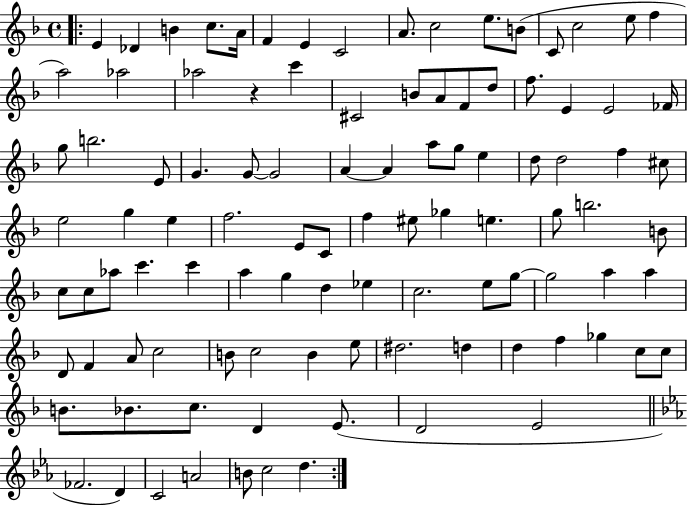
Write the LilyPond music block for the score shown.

{
  \clef treble
  \time 4/4
  \defaultTimeSignature
  \key f \major
  \repeat volta 2 { \bar ".|:" e'4 des'4 b'4 c''8. a'16 | f'4 e'4 c'2 | a'8. c''2 e''8. b'8( | c'8 c''2 e''8 f''4 | \break a''2) aes''2 | aes''2 r4 c'''4 | cis'2 b'8 a'8 f'8 d''8 | f''8. e'4 e'2 fes'16 | \break g''8 b''2. e'8 | g'4. g'8~ g'2 | a'4~ a'4 a''8 g''8 e''4 | d''8 d''2 f''4 cis''8 | \break e''2 g''4 e''4 | f''2. e'8 c'8 | f''4 eis''8 ges''4 e''4. | g''8 b''2. b'8 | \break c''8 c''8 aes''8 c'''4. c'''4 | a''4 g''4 d''4 ees''4 | c''2. e''8 g''8~ | g''2 a''4 a''4 | \break d'8 f'4 a'8 c''2 | b'8 c''2 b'4 e''8 | dis''2. d''4 | d''4 f''4 ges''4 c''8 c''8 | \break b'8. bes'8. c''8. d'4 e'8.( | d'2 e'2 | \bar "||" \break \key c \minor fes'2. d'4) | c'2 a'2 | b'8 c''2 d''4. | }
}